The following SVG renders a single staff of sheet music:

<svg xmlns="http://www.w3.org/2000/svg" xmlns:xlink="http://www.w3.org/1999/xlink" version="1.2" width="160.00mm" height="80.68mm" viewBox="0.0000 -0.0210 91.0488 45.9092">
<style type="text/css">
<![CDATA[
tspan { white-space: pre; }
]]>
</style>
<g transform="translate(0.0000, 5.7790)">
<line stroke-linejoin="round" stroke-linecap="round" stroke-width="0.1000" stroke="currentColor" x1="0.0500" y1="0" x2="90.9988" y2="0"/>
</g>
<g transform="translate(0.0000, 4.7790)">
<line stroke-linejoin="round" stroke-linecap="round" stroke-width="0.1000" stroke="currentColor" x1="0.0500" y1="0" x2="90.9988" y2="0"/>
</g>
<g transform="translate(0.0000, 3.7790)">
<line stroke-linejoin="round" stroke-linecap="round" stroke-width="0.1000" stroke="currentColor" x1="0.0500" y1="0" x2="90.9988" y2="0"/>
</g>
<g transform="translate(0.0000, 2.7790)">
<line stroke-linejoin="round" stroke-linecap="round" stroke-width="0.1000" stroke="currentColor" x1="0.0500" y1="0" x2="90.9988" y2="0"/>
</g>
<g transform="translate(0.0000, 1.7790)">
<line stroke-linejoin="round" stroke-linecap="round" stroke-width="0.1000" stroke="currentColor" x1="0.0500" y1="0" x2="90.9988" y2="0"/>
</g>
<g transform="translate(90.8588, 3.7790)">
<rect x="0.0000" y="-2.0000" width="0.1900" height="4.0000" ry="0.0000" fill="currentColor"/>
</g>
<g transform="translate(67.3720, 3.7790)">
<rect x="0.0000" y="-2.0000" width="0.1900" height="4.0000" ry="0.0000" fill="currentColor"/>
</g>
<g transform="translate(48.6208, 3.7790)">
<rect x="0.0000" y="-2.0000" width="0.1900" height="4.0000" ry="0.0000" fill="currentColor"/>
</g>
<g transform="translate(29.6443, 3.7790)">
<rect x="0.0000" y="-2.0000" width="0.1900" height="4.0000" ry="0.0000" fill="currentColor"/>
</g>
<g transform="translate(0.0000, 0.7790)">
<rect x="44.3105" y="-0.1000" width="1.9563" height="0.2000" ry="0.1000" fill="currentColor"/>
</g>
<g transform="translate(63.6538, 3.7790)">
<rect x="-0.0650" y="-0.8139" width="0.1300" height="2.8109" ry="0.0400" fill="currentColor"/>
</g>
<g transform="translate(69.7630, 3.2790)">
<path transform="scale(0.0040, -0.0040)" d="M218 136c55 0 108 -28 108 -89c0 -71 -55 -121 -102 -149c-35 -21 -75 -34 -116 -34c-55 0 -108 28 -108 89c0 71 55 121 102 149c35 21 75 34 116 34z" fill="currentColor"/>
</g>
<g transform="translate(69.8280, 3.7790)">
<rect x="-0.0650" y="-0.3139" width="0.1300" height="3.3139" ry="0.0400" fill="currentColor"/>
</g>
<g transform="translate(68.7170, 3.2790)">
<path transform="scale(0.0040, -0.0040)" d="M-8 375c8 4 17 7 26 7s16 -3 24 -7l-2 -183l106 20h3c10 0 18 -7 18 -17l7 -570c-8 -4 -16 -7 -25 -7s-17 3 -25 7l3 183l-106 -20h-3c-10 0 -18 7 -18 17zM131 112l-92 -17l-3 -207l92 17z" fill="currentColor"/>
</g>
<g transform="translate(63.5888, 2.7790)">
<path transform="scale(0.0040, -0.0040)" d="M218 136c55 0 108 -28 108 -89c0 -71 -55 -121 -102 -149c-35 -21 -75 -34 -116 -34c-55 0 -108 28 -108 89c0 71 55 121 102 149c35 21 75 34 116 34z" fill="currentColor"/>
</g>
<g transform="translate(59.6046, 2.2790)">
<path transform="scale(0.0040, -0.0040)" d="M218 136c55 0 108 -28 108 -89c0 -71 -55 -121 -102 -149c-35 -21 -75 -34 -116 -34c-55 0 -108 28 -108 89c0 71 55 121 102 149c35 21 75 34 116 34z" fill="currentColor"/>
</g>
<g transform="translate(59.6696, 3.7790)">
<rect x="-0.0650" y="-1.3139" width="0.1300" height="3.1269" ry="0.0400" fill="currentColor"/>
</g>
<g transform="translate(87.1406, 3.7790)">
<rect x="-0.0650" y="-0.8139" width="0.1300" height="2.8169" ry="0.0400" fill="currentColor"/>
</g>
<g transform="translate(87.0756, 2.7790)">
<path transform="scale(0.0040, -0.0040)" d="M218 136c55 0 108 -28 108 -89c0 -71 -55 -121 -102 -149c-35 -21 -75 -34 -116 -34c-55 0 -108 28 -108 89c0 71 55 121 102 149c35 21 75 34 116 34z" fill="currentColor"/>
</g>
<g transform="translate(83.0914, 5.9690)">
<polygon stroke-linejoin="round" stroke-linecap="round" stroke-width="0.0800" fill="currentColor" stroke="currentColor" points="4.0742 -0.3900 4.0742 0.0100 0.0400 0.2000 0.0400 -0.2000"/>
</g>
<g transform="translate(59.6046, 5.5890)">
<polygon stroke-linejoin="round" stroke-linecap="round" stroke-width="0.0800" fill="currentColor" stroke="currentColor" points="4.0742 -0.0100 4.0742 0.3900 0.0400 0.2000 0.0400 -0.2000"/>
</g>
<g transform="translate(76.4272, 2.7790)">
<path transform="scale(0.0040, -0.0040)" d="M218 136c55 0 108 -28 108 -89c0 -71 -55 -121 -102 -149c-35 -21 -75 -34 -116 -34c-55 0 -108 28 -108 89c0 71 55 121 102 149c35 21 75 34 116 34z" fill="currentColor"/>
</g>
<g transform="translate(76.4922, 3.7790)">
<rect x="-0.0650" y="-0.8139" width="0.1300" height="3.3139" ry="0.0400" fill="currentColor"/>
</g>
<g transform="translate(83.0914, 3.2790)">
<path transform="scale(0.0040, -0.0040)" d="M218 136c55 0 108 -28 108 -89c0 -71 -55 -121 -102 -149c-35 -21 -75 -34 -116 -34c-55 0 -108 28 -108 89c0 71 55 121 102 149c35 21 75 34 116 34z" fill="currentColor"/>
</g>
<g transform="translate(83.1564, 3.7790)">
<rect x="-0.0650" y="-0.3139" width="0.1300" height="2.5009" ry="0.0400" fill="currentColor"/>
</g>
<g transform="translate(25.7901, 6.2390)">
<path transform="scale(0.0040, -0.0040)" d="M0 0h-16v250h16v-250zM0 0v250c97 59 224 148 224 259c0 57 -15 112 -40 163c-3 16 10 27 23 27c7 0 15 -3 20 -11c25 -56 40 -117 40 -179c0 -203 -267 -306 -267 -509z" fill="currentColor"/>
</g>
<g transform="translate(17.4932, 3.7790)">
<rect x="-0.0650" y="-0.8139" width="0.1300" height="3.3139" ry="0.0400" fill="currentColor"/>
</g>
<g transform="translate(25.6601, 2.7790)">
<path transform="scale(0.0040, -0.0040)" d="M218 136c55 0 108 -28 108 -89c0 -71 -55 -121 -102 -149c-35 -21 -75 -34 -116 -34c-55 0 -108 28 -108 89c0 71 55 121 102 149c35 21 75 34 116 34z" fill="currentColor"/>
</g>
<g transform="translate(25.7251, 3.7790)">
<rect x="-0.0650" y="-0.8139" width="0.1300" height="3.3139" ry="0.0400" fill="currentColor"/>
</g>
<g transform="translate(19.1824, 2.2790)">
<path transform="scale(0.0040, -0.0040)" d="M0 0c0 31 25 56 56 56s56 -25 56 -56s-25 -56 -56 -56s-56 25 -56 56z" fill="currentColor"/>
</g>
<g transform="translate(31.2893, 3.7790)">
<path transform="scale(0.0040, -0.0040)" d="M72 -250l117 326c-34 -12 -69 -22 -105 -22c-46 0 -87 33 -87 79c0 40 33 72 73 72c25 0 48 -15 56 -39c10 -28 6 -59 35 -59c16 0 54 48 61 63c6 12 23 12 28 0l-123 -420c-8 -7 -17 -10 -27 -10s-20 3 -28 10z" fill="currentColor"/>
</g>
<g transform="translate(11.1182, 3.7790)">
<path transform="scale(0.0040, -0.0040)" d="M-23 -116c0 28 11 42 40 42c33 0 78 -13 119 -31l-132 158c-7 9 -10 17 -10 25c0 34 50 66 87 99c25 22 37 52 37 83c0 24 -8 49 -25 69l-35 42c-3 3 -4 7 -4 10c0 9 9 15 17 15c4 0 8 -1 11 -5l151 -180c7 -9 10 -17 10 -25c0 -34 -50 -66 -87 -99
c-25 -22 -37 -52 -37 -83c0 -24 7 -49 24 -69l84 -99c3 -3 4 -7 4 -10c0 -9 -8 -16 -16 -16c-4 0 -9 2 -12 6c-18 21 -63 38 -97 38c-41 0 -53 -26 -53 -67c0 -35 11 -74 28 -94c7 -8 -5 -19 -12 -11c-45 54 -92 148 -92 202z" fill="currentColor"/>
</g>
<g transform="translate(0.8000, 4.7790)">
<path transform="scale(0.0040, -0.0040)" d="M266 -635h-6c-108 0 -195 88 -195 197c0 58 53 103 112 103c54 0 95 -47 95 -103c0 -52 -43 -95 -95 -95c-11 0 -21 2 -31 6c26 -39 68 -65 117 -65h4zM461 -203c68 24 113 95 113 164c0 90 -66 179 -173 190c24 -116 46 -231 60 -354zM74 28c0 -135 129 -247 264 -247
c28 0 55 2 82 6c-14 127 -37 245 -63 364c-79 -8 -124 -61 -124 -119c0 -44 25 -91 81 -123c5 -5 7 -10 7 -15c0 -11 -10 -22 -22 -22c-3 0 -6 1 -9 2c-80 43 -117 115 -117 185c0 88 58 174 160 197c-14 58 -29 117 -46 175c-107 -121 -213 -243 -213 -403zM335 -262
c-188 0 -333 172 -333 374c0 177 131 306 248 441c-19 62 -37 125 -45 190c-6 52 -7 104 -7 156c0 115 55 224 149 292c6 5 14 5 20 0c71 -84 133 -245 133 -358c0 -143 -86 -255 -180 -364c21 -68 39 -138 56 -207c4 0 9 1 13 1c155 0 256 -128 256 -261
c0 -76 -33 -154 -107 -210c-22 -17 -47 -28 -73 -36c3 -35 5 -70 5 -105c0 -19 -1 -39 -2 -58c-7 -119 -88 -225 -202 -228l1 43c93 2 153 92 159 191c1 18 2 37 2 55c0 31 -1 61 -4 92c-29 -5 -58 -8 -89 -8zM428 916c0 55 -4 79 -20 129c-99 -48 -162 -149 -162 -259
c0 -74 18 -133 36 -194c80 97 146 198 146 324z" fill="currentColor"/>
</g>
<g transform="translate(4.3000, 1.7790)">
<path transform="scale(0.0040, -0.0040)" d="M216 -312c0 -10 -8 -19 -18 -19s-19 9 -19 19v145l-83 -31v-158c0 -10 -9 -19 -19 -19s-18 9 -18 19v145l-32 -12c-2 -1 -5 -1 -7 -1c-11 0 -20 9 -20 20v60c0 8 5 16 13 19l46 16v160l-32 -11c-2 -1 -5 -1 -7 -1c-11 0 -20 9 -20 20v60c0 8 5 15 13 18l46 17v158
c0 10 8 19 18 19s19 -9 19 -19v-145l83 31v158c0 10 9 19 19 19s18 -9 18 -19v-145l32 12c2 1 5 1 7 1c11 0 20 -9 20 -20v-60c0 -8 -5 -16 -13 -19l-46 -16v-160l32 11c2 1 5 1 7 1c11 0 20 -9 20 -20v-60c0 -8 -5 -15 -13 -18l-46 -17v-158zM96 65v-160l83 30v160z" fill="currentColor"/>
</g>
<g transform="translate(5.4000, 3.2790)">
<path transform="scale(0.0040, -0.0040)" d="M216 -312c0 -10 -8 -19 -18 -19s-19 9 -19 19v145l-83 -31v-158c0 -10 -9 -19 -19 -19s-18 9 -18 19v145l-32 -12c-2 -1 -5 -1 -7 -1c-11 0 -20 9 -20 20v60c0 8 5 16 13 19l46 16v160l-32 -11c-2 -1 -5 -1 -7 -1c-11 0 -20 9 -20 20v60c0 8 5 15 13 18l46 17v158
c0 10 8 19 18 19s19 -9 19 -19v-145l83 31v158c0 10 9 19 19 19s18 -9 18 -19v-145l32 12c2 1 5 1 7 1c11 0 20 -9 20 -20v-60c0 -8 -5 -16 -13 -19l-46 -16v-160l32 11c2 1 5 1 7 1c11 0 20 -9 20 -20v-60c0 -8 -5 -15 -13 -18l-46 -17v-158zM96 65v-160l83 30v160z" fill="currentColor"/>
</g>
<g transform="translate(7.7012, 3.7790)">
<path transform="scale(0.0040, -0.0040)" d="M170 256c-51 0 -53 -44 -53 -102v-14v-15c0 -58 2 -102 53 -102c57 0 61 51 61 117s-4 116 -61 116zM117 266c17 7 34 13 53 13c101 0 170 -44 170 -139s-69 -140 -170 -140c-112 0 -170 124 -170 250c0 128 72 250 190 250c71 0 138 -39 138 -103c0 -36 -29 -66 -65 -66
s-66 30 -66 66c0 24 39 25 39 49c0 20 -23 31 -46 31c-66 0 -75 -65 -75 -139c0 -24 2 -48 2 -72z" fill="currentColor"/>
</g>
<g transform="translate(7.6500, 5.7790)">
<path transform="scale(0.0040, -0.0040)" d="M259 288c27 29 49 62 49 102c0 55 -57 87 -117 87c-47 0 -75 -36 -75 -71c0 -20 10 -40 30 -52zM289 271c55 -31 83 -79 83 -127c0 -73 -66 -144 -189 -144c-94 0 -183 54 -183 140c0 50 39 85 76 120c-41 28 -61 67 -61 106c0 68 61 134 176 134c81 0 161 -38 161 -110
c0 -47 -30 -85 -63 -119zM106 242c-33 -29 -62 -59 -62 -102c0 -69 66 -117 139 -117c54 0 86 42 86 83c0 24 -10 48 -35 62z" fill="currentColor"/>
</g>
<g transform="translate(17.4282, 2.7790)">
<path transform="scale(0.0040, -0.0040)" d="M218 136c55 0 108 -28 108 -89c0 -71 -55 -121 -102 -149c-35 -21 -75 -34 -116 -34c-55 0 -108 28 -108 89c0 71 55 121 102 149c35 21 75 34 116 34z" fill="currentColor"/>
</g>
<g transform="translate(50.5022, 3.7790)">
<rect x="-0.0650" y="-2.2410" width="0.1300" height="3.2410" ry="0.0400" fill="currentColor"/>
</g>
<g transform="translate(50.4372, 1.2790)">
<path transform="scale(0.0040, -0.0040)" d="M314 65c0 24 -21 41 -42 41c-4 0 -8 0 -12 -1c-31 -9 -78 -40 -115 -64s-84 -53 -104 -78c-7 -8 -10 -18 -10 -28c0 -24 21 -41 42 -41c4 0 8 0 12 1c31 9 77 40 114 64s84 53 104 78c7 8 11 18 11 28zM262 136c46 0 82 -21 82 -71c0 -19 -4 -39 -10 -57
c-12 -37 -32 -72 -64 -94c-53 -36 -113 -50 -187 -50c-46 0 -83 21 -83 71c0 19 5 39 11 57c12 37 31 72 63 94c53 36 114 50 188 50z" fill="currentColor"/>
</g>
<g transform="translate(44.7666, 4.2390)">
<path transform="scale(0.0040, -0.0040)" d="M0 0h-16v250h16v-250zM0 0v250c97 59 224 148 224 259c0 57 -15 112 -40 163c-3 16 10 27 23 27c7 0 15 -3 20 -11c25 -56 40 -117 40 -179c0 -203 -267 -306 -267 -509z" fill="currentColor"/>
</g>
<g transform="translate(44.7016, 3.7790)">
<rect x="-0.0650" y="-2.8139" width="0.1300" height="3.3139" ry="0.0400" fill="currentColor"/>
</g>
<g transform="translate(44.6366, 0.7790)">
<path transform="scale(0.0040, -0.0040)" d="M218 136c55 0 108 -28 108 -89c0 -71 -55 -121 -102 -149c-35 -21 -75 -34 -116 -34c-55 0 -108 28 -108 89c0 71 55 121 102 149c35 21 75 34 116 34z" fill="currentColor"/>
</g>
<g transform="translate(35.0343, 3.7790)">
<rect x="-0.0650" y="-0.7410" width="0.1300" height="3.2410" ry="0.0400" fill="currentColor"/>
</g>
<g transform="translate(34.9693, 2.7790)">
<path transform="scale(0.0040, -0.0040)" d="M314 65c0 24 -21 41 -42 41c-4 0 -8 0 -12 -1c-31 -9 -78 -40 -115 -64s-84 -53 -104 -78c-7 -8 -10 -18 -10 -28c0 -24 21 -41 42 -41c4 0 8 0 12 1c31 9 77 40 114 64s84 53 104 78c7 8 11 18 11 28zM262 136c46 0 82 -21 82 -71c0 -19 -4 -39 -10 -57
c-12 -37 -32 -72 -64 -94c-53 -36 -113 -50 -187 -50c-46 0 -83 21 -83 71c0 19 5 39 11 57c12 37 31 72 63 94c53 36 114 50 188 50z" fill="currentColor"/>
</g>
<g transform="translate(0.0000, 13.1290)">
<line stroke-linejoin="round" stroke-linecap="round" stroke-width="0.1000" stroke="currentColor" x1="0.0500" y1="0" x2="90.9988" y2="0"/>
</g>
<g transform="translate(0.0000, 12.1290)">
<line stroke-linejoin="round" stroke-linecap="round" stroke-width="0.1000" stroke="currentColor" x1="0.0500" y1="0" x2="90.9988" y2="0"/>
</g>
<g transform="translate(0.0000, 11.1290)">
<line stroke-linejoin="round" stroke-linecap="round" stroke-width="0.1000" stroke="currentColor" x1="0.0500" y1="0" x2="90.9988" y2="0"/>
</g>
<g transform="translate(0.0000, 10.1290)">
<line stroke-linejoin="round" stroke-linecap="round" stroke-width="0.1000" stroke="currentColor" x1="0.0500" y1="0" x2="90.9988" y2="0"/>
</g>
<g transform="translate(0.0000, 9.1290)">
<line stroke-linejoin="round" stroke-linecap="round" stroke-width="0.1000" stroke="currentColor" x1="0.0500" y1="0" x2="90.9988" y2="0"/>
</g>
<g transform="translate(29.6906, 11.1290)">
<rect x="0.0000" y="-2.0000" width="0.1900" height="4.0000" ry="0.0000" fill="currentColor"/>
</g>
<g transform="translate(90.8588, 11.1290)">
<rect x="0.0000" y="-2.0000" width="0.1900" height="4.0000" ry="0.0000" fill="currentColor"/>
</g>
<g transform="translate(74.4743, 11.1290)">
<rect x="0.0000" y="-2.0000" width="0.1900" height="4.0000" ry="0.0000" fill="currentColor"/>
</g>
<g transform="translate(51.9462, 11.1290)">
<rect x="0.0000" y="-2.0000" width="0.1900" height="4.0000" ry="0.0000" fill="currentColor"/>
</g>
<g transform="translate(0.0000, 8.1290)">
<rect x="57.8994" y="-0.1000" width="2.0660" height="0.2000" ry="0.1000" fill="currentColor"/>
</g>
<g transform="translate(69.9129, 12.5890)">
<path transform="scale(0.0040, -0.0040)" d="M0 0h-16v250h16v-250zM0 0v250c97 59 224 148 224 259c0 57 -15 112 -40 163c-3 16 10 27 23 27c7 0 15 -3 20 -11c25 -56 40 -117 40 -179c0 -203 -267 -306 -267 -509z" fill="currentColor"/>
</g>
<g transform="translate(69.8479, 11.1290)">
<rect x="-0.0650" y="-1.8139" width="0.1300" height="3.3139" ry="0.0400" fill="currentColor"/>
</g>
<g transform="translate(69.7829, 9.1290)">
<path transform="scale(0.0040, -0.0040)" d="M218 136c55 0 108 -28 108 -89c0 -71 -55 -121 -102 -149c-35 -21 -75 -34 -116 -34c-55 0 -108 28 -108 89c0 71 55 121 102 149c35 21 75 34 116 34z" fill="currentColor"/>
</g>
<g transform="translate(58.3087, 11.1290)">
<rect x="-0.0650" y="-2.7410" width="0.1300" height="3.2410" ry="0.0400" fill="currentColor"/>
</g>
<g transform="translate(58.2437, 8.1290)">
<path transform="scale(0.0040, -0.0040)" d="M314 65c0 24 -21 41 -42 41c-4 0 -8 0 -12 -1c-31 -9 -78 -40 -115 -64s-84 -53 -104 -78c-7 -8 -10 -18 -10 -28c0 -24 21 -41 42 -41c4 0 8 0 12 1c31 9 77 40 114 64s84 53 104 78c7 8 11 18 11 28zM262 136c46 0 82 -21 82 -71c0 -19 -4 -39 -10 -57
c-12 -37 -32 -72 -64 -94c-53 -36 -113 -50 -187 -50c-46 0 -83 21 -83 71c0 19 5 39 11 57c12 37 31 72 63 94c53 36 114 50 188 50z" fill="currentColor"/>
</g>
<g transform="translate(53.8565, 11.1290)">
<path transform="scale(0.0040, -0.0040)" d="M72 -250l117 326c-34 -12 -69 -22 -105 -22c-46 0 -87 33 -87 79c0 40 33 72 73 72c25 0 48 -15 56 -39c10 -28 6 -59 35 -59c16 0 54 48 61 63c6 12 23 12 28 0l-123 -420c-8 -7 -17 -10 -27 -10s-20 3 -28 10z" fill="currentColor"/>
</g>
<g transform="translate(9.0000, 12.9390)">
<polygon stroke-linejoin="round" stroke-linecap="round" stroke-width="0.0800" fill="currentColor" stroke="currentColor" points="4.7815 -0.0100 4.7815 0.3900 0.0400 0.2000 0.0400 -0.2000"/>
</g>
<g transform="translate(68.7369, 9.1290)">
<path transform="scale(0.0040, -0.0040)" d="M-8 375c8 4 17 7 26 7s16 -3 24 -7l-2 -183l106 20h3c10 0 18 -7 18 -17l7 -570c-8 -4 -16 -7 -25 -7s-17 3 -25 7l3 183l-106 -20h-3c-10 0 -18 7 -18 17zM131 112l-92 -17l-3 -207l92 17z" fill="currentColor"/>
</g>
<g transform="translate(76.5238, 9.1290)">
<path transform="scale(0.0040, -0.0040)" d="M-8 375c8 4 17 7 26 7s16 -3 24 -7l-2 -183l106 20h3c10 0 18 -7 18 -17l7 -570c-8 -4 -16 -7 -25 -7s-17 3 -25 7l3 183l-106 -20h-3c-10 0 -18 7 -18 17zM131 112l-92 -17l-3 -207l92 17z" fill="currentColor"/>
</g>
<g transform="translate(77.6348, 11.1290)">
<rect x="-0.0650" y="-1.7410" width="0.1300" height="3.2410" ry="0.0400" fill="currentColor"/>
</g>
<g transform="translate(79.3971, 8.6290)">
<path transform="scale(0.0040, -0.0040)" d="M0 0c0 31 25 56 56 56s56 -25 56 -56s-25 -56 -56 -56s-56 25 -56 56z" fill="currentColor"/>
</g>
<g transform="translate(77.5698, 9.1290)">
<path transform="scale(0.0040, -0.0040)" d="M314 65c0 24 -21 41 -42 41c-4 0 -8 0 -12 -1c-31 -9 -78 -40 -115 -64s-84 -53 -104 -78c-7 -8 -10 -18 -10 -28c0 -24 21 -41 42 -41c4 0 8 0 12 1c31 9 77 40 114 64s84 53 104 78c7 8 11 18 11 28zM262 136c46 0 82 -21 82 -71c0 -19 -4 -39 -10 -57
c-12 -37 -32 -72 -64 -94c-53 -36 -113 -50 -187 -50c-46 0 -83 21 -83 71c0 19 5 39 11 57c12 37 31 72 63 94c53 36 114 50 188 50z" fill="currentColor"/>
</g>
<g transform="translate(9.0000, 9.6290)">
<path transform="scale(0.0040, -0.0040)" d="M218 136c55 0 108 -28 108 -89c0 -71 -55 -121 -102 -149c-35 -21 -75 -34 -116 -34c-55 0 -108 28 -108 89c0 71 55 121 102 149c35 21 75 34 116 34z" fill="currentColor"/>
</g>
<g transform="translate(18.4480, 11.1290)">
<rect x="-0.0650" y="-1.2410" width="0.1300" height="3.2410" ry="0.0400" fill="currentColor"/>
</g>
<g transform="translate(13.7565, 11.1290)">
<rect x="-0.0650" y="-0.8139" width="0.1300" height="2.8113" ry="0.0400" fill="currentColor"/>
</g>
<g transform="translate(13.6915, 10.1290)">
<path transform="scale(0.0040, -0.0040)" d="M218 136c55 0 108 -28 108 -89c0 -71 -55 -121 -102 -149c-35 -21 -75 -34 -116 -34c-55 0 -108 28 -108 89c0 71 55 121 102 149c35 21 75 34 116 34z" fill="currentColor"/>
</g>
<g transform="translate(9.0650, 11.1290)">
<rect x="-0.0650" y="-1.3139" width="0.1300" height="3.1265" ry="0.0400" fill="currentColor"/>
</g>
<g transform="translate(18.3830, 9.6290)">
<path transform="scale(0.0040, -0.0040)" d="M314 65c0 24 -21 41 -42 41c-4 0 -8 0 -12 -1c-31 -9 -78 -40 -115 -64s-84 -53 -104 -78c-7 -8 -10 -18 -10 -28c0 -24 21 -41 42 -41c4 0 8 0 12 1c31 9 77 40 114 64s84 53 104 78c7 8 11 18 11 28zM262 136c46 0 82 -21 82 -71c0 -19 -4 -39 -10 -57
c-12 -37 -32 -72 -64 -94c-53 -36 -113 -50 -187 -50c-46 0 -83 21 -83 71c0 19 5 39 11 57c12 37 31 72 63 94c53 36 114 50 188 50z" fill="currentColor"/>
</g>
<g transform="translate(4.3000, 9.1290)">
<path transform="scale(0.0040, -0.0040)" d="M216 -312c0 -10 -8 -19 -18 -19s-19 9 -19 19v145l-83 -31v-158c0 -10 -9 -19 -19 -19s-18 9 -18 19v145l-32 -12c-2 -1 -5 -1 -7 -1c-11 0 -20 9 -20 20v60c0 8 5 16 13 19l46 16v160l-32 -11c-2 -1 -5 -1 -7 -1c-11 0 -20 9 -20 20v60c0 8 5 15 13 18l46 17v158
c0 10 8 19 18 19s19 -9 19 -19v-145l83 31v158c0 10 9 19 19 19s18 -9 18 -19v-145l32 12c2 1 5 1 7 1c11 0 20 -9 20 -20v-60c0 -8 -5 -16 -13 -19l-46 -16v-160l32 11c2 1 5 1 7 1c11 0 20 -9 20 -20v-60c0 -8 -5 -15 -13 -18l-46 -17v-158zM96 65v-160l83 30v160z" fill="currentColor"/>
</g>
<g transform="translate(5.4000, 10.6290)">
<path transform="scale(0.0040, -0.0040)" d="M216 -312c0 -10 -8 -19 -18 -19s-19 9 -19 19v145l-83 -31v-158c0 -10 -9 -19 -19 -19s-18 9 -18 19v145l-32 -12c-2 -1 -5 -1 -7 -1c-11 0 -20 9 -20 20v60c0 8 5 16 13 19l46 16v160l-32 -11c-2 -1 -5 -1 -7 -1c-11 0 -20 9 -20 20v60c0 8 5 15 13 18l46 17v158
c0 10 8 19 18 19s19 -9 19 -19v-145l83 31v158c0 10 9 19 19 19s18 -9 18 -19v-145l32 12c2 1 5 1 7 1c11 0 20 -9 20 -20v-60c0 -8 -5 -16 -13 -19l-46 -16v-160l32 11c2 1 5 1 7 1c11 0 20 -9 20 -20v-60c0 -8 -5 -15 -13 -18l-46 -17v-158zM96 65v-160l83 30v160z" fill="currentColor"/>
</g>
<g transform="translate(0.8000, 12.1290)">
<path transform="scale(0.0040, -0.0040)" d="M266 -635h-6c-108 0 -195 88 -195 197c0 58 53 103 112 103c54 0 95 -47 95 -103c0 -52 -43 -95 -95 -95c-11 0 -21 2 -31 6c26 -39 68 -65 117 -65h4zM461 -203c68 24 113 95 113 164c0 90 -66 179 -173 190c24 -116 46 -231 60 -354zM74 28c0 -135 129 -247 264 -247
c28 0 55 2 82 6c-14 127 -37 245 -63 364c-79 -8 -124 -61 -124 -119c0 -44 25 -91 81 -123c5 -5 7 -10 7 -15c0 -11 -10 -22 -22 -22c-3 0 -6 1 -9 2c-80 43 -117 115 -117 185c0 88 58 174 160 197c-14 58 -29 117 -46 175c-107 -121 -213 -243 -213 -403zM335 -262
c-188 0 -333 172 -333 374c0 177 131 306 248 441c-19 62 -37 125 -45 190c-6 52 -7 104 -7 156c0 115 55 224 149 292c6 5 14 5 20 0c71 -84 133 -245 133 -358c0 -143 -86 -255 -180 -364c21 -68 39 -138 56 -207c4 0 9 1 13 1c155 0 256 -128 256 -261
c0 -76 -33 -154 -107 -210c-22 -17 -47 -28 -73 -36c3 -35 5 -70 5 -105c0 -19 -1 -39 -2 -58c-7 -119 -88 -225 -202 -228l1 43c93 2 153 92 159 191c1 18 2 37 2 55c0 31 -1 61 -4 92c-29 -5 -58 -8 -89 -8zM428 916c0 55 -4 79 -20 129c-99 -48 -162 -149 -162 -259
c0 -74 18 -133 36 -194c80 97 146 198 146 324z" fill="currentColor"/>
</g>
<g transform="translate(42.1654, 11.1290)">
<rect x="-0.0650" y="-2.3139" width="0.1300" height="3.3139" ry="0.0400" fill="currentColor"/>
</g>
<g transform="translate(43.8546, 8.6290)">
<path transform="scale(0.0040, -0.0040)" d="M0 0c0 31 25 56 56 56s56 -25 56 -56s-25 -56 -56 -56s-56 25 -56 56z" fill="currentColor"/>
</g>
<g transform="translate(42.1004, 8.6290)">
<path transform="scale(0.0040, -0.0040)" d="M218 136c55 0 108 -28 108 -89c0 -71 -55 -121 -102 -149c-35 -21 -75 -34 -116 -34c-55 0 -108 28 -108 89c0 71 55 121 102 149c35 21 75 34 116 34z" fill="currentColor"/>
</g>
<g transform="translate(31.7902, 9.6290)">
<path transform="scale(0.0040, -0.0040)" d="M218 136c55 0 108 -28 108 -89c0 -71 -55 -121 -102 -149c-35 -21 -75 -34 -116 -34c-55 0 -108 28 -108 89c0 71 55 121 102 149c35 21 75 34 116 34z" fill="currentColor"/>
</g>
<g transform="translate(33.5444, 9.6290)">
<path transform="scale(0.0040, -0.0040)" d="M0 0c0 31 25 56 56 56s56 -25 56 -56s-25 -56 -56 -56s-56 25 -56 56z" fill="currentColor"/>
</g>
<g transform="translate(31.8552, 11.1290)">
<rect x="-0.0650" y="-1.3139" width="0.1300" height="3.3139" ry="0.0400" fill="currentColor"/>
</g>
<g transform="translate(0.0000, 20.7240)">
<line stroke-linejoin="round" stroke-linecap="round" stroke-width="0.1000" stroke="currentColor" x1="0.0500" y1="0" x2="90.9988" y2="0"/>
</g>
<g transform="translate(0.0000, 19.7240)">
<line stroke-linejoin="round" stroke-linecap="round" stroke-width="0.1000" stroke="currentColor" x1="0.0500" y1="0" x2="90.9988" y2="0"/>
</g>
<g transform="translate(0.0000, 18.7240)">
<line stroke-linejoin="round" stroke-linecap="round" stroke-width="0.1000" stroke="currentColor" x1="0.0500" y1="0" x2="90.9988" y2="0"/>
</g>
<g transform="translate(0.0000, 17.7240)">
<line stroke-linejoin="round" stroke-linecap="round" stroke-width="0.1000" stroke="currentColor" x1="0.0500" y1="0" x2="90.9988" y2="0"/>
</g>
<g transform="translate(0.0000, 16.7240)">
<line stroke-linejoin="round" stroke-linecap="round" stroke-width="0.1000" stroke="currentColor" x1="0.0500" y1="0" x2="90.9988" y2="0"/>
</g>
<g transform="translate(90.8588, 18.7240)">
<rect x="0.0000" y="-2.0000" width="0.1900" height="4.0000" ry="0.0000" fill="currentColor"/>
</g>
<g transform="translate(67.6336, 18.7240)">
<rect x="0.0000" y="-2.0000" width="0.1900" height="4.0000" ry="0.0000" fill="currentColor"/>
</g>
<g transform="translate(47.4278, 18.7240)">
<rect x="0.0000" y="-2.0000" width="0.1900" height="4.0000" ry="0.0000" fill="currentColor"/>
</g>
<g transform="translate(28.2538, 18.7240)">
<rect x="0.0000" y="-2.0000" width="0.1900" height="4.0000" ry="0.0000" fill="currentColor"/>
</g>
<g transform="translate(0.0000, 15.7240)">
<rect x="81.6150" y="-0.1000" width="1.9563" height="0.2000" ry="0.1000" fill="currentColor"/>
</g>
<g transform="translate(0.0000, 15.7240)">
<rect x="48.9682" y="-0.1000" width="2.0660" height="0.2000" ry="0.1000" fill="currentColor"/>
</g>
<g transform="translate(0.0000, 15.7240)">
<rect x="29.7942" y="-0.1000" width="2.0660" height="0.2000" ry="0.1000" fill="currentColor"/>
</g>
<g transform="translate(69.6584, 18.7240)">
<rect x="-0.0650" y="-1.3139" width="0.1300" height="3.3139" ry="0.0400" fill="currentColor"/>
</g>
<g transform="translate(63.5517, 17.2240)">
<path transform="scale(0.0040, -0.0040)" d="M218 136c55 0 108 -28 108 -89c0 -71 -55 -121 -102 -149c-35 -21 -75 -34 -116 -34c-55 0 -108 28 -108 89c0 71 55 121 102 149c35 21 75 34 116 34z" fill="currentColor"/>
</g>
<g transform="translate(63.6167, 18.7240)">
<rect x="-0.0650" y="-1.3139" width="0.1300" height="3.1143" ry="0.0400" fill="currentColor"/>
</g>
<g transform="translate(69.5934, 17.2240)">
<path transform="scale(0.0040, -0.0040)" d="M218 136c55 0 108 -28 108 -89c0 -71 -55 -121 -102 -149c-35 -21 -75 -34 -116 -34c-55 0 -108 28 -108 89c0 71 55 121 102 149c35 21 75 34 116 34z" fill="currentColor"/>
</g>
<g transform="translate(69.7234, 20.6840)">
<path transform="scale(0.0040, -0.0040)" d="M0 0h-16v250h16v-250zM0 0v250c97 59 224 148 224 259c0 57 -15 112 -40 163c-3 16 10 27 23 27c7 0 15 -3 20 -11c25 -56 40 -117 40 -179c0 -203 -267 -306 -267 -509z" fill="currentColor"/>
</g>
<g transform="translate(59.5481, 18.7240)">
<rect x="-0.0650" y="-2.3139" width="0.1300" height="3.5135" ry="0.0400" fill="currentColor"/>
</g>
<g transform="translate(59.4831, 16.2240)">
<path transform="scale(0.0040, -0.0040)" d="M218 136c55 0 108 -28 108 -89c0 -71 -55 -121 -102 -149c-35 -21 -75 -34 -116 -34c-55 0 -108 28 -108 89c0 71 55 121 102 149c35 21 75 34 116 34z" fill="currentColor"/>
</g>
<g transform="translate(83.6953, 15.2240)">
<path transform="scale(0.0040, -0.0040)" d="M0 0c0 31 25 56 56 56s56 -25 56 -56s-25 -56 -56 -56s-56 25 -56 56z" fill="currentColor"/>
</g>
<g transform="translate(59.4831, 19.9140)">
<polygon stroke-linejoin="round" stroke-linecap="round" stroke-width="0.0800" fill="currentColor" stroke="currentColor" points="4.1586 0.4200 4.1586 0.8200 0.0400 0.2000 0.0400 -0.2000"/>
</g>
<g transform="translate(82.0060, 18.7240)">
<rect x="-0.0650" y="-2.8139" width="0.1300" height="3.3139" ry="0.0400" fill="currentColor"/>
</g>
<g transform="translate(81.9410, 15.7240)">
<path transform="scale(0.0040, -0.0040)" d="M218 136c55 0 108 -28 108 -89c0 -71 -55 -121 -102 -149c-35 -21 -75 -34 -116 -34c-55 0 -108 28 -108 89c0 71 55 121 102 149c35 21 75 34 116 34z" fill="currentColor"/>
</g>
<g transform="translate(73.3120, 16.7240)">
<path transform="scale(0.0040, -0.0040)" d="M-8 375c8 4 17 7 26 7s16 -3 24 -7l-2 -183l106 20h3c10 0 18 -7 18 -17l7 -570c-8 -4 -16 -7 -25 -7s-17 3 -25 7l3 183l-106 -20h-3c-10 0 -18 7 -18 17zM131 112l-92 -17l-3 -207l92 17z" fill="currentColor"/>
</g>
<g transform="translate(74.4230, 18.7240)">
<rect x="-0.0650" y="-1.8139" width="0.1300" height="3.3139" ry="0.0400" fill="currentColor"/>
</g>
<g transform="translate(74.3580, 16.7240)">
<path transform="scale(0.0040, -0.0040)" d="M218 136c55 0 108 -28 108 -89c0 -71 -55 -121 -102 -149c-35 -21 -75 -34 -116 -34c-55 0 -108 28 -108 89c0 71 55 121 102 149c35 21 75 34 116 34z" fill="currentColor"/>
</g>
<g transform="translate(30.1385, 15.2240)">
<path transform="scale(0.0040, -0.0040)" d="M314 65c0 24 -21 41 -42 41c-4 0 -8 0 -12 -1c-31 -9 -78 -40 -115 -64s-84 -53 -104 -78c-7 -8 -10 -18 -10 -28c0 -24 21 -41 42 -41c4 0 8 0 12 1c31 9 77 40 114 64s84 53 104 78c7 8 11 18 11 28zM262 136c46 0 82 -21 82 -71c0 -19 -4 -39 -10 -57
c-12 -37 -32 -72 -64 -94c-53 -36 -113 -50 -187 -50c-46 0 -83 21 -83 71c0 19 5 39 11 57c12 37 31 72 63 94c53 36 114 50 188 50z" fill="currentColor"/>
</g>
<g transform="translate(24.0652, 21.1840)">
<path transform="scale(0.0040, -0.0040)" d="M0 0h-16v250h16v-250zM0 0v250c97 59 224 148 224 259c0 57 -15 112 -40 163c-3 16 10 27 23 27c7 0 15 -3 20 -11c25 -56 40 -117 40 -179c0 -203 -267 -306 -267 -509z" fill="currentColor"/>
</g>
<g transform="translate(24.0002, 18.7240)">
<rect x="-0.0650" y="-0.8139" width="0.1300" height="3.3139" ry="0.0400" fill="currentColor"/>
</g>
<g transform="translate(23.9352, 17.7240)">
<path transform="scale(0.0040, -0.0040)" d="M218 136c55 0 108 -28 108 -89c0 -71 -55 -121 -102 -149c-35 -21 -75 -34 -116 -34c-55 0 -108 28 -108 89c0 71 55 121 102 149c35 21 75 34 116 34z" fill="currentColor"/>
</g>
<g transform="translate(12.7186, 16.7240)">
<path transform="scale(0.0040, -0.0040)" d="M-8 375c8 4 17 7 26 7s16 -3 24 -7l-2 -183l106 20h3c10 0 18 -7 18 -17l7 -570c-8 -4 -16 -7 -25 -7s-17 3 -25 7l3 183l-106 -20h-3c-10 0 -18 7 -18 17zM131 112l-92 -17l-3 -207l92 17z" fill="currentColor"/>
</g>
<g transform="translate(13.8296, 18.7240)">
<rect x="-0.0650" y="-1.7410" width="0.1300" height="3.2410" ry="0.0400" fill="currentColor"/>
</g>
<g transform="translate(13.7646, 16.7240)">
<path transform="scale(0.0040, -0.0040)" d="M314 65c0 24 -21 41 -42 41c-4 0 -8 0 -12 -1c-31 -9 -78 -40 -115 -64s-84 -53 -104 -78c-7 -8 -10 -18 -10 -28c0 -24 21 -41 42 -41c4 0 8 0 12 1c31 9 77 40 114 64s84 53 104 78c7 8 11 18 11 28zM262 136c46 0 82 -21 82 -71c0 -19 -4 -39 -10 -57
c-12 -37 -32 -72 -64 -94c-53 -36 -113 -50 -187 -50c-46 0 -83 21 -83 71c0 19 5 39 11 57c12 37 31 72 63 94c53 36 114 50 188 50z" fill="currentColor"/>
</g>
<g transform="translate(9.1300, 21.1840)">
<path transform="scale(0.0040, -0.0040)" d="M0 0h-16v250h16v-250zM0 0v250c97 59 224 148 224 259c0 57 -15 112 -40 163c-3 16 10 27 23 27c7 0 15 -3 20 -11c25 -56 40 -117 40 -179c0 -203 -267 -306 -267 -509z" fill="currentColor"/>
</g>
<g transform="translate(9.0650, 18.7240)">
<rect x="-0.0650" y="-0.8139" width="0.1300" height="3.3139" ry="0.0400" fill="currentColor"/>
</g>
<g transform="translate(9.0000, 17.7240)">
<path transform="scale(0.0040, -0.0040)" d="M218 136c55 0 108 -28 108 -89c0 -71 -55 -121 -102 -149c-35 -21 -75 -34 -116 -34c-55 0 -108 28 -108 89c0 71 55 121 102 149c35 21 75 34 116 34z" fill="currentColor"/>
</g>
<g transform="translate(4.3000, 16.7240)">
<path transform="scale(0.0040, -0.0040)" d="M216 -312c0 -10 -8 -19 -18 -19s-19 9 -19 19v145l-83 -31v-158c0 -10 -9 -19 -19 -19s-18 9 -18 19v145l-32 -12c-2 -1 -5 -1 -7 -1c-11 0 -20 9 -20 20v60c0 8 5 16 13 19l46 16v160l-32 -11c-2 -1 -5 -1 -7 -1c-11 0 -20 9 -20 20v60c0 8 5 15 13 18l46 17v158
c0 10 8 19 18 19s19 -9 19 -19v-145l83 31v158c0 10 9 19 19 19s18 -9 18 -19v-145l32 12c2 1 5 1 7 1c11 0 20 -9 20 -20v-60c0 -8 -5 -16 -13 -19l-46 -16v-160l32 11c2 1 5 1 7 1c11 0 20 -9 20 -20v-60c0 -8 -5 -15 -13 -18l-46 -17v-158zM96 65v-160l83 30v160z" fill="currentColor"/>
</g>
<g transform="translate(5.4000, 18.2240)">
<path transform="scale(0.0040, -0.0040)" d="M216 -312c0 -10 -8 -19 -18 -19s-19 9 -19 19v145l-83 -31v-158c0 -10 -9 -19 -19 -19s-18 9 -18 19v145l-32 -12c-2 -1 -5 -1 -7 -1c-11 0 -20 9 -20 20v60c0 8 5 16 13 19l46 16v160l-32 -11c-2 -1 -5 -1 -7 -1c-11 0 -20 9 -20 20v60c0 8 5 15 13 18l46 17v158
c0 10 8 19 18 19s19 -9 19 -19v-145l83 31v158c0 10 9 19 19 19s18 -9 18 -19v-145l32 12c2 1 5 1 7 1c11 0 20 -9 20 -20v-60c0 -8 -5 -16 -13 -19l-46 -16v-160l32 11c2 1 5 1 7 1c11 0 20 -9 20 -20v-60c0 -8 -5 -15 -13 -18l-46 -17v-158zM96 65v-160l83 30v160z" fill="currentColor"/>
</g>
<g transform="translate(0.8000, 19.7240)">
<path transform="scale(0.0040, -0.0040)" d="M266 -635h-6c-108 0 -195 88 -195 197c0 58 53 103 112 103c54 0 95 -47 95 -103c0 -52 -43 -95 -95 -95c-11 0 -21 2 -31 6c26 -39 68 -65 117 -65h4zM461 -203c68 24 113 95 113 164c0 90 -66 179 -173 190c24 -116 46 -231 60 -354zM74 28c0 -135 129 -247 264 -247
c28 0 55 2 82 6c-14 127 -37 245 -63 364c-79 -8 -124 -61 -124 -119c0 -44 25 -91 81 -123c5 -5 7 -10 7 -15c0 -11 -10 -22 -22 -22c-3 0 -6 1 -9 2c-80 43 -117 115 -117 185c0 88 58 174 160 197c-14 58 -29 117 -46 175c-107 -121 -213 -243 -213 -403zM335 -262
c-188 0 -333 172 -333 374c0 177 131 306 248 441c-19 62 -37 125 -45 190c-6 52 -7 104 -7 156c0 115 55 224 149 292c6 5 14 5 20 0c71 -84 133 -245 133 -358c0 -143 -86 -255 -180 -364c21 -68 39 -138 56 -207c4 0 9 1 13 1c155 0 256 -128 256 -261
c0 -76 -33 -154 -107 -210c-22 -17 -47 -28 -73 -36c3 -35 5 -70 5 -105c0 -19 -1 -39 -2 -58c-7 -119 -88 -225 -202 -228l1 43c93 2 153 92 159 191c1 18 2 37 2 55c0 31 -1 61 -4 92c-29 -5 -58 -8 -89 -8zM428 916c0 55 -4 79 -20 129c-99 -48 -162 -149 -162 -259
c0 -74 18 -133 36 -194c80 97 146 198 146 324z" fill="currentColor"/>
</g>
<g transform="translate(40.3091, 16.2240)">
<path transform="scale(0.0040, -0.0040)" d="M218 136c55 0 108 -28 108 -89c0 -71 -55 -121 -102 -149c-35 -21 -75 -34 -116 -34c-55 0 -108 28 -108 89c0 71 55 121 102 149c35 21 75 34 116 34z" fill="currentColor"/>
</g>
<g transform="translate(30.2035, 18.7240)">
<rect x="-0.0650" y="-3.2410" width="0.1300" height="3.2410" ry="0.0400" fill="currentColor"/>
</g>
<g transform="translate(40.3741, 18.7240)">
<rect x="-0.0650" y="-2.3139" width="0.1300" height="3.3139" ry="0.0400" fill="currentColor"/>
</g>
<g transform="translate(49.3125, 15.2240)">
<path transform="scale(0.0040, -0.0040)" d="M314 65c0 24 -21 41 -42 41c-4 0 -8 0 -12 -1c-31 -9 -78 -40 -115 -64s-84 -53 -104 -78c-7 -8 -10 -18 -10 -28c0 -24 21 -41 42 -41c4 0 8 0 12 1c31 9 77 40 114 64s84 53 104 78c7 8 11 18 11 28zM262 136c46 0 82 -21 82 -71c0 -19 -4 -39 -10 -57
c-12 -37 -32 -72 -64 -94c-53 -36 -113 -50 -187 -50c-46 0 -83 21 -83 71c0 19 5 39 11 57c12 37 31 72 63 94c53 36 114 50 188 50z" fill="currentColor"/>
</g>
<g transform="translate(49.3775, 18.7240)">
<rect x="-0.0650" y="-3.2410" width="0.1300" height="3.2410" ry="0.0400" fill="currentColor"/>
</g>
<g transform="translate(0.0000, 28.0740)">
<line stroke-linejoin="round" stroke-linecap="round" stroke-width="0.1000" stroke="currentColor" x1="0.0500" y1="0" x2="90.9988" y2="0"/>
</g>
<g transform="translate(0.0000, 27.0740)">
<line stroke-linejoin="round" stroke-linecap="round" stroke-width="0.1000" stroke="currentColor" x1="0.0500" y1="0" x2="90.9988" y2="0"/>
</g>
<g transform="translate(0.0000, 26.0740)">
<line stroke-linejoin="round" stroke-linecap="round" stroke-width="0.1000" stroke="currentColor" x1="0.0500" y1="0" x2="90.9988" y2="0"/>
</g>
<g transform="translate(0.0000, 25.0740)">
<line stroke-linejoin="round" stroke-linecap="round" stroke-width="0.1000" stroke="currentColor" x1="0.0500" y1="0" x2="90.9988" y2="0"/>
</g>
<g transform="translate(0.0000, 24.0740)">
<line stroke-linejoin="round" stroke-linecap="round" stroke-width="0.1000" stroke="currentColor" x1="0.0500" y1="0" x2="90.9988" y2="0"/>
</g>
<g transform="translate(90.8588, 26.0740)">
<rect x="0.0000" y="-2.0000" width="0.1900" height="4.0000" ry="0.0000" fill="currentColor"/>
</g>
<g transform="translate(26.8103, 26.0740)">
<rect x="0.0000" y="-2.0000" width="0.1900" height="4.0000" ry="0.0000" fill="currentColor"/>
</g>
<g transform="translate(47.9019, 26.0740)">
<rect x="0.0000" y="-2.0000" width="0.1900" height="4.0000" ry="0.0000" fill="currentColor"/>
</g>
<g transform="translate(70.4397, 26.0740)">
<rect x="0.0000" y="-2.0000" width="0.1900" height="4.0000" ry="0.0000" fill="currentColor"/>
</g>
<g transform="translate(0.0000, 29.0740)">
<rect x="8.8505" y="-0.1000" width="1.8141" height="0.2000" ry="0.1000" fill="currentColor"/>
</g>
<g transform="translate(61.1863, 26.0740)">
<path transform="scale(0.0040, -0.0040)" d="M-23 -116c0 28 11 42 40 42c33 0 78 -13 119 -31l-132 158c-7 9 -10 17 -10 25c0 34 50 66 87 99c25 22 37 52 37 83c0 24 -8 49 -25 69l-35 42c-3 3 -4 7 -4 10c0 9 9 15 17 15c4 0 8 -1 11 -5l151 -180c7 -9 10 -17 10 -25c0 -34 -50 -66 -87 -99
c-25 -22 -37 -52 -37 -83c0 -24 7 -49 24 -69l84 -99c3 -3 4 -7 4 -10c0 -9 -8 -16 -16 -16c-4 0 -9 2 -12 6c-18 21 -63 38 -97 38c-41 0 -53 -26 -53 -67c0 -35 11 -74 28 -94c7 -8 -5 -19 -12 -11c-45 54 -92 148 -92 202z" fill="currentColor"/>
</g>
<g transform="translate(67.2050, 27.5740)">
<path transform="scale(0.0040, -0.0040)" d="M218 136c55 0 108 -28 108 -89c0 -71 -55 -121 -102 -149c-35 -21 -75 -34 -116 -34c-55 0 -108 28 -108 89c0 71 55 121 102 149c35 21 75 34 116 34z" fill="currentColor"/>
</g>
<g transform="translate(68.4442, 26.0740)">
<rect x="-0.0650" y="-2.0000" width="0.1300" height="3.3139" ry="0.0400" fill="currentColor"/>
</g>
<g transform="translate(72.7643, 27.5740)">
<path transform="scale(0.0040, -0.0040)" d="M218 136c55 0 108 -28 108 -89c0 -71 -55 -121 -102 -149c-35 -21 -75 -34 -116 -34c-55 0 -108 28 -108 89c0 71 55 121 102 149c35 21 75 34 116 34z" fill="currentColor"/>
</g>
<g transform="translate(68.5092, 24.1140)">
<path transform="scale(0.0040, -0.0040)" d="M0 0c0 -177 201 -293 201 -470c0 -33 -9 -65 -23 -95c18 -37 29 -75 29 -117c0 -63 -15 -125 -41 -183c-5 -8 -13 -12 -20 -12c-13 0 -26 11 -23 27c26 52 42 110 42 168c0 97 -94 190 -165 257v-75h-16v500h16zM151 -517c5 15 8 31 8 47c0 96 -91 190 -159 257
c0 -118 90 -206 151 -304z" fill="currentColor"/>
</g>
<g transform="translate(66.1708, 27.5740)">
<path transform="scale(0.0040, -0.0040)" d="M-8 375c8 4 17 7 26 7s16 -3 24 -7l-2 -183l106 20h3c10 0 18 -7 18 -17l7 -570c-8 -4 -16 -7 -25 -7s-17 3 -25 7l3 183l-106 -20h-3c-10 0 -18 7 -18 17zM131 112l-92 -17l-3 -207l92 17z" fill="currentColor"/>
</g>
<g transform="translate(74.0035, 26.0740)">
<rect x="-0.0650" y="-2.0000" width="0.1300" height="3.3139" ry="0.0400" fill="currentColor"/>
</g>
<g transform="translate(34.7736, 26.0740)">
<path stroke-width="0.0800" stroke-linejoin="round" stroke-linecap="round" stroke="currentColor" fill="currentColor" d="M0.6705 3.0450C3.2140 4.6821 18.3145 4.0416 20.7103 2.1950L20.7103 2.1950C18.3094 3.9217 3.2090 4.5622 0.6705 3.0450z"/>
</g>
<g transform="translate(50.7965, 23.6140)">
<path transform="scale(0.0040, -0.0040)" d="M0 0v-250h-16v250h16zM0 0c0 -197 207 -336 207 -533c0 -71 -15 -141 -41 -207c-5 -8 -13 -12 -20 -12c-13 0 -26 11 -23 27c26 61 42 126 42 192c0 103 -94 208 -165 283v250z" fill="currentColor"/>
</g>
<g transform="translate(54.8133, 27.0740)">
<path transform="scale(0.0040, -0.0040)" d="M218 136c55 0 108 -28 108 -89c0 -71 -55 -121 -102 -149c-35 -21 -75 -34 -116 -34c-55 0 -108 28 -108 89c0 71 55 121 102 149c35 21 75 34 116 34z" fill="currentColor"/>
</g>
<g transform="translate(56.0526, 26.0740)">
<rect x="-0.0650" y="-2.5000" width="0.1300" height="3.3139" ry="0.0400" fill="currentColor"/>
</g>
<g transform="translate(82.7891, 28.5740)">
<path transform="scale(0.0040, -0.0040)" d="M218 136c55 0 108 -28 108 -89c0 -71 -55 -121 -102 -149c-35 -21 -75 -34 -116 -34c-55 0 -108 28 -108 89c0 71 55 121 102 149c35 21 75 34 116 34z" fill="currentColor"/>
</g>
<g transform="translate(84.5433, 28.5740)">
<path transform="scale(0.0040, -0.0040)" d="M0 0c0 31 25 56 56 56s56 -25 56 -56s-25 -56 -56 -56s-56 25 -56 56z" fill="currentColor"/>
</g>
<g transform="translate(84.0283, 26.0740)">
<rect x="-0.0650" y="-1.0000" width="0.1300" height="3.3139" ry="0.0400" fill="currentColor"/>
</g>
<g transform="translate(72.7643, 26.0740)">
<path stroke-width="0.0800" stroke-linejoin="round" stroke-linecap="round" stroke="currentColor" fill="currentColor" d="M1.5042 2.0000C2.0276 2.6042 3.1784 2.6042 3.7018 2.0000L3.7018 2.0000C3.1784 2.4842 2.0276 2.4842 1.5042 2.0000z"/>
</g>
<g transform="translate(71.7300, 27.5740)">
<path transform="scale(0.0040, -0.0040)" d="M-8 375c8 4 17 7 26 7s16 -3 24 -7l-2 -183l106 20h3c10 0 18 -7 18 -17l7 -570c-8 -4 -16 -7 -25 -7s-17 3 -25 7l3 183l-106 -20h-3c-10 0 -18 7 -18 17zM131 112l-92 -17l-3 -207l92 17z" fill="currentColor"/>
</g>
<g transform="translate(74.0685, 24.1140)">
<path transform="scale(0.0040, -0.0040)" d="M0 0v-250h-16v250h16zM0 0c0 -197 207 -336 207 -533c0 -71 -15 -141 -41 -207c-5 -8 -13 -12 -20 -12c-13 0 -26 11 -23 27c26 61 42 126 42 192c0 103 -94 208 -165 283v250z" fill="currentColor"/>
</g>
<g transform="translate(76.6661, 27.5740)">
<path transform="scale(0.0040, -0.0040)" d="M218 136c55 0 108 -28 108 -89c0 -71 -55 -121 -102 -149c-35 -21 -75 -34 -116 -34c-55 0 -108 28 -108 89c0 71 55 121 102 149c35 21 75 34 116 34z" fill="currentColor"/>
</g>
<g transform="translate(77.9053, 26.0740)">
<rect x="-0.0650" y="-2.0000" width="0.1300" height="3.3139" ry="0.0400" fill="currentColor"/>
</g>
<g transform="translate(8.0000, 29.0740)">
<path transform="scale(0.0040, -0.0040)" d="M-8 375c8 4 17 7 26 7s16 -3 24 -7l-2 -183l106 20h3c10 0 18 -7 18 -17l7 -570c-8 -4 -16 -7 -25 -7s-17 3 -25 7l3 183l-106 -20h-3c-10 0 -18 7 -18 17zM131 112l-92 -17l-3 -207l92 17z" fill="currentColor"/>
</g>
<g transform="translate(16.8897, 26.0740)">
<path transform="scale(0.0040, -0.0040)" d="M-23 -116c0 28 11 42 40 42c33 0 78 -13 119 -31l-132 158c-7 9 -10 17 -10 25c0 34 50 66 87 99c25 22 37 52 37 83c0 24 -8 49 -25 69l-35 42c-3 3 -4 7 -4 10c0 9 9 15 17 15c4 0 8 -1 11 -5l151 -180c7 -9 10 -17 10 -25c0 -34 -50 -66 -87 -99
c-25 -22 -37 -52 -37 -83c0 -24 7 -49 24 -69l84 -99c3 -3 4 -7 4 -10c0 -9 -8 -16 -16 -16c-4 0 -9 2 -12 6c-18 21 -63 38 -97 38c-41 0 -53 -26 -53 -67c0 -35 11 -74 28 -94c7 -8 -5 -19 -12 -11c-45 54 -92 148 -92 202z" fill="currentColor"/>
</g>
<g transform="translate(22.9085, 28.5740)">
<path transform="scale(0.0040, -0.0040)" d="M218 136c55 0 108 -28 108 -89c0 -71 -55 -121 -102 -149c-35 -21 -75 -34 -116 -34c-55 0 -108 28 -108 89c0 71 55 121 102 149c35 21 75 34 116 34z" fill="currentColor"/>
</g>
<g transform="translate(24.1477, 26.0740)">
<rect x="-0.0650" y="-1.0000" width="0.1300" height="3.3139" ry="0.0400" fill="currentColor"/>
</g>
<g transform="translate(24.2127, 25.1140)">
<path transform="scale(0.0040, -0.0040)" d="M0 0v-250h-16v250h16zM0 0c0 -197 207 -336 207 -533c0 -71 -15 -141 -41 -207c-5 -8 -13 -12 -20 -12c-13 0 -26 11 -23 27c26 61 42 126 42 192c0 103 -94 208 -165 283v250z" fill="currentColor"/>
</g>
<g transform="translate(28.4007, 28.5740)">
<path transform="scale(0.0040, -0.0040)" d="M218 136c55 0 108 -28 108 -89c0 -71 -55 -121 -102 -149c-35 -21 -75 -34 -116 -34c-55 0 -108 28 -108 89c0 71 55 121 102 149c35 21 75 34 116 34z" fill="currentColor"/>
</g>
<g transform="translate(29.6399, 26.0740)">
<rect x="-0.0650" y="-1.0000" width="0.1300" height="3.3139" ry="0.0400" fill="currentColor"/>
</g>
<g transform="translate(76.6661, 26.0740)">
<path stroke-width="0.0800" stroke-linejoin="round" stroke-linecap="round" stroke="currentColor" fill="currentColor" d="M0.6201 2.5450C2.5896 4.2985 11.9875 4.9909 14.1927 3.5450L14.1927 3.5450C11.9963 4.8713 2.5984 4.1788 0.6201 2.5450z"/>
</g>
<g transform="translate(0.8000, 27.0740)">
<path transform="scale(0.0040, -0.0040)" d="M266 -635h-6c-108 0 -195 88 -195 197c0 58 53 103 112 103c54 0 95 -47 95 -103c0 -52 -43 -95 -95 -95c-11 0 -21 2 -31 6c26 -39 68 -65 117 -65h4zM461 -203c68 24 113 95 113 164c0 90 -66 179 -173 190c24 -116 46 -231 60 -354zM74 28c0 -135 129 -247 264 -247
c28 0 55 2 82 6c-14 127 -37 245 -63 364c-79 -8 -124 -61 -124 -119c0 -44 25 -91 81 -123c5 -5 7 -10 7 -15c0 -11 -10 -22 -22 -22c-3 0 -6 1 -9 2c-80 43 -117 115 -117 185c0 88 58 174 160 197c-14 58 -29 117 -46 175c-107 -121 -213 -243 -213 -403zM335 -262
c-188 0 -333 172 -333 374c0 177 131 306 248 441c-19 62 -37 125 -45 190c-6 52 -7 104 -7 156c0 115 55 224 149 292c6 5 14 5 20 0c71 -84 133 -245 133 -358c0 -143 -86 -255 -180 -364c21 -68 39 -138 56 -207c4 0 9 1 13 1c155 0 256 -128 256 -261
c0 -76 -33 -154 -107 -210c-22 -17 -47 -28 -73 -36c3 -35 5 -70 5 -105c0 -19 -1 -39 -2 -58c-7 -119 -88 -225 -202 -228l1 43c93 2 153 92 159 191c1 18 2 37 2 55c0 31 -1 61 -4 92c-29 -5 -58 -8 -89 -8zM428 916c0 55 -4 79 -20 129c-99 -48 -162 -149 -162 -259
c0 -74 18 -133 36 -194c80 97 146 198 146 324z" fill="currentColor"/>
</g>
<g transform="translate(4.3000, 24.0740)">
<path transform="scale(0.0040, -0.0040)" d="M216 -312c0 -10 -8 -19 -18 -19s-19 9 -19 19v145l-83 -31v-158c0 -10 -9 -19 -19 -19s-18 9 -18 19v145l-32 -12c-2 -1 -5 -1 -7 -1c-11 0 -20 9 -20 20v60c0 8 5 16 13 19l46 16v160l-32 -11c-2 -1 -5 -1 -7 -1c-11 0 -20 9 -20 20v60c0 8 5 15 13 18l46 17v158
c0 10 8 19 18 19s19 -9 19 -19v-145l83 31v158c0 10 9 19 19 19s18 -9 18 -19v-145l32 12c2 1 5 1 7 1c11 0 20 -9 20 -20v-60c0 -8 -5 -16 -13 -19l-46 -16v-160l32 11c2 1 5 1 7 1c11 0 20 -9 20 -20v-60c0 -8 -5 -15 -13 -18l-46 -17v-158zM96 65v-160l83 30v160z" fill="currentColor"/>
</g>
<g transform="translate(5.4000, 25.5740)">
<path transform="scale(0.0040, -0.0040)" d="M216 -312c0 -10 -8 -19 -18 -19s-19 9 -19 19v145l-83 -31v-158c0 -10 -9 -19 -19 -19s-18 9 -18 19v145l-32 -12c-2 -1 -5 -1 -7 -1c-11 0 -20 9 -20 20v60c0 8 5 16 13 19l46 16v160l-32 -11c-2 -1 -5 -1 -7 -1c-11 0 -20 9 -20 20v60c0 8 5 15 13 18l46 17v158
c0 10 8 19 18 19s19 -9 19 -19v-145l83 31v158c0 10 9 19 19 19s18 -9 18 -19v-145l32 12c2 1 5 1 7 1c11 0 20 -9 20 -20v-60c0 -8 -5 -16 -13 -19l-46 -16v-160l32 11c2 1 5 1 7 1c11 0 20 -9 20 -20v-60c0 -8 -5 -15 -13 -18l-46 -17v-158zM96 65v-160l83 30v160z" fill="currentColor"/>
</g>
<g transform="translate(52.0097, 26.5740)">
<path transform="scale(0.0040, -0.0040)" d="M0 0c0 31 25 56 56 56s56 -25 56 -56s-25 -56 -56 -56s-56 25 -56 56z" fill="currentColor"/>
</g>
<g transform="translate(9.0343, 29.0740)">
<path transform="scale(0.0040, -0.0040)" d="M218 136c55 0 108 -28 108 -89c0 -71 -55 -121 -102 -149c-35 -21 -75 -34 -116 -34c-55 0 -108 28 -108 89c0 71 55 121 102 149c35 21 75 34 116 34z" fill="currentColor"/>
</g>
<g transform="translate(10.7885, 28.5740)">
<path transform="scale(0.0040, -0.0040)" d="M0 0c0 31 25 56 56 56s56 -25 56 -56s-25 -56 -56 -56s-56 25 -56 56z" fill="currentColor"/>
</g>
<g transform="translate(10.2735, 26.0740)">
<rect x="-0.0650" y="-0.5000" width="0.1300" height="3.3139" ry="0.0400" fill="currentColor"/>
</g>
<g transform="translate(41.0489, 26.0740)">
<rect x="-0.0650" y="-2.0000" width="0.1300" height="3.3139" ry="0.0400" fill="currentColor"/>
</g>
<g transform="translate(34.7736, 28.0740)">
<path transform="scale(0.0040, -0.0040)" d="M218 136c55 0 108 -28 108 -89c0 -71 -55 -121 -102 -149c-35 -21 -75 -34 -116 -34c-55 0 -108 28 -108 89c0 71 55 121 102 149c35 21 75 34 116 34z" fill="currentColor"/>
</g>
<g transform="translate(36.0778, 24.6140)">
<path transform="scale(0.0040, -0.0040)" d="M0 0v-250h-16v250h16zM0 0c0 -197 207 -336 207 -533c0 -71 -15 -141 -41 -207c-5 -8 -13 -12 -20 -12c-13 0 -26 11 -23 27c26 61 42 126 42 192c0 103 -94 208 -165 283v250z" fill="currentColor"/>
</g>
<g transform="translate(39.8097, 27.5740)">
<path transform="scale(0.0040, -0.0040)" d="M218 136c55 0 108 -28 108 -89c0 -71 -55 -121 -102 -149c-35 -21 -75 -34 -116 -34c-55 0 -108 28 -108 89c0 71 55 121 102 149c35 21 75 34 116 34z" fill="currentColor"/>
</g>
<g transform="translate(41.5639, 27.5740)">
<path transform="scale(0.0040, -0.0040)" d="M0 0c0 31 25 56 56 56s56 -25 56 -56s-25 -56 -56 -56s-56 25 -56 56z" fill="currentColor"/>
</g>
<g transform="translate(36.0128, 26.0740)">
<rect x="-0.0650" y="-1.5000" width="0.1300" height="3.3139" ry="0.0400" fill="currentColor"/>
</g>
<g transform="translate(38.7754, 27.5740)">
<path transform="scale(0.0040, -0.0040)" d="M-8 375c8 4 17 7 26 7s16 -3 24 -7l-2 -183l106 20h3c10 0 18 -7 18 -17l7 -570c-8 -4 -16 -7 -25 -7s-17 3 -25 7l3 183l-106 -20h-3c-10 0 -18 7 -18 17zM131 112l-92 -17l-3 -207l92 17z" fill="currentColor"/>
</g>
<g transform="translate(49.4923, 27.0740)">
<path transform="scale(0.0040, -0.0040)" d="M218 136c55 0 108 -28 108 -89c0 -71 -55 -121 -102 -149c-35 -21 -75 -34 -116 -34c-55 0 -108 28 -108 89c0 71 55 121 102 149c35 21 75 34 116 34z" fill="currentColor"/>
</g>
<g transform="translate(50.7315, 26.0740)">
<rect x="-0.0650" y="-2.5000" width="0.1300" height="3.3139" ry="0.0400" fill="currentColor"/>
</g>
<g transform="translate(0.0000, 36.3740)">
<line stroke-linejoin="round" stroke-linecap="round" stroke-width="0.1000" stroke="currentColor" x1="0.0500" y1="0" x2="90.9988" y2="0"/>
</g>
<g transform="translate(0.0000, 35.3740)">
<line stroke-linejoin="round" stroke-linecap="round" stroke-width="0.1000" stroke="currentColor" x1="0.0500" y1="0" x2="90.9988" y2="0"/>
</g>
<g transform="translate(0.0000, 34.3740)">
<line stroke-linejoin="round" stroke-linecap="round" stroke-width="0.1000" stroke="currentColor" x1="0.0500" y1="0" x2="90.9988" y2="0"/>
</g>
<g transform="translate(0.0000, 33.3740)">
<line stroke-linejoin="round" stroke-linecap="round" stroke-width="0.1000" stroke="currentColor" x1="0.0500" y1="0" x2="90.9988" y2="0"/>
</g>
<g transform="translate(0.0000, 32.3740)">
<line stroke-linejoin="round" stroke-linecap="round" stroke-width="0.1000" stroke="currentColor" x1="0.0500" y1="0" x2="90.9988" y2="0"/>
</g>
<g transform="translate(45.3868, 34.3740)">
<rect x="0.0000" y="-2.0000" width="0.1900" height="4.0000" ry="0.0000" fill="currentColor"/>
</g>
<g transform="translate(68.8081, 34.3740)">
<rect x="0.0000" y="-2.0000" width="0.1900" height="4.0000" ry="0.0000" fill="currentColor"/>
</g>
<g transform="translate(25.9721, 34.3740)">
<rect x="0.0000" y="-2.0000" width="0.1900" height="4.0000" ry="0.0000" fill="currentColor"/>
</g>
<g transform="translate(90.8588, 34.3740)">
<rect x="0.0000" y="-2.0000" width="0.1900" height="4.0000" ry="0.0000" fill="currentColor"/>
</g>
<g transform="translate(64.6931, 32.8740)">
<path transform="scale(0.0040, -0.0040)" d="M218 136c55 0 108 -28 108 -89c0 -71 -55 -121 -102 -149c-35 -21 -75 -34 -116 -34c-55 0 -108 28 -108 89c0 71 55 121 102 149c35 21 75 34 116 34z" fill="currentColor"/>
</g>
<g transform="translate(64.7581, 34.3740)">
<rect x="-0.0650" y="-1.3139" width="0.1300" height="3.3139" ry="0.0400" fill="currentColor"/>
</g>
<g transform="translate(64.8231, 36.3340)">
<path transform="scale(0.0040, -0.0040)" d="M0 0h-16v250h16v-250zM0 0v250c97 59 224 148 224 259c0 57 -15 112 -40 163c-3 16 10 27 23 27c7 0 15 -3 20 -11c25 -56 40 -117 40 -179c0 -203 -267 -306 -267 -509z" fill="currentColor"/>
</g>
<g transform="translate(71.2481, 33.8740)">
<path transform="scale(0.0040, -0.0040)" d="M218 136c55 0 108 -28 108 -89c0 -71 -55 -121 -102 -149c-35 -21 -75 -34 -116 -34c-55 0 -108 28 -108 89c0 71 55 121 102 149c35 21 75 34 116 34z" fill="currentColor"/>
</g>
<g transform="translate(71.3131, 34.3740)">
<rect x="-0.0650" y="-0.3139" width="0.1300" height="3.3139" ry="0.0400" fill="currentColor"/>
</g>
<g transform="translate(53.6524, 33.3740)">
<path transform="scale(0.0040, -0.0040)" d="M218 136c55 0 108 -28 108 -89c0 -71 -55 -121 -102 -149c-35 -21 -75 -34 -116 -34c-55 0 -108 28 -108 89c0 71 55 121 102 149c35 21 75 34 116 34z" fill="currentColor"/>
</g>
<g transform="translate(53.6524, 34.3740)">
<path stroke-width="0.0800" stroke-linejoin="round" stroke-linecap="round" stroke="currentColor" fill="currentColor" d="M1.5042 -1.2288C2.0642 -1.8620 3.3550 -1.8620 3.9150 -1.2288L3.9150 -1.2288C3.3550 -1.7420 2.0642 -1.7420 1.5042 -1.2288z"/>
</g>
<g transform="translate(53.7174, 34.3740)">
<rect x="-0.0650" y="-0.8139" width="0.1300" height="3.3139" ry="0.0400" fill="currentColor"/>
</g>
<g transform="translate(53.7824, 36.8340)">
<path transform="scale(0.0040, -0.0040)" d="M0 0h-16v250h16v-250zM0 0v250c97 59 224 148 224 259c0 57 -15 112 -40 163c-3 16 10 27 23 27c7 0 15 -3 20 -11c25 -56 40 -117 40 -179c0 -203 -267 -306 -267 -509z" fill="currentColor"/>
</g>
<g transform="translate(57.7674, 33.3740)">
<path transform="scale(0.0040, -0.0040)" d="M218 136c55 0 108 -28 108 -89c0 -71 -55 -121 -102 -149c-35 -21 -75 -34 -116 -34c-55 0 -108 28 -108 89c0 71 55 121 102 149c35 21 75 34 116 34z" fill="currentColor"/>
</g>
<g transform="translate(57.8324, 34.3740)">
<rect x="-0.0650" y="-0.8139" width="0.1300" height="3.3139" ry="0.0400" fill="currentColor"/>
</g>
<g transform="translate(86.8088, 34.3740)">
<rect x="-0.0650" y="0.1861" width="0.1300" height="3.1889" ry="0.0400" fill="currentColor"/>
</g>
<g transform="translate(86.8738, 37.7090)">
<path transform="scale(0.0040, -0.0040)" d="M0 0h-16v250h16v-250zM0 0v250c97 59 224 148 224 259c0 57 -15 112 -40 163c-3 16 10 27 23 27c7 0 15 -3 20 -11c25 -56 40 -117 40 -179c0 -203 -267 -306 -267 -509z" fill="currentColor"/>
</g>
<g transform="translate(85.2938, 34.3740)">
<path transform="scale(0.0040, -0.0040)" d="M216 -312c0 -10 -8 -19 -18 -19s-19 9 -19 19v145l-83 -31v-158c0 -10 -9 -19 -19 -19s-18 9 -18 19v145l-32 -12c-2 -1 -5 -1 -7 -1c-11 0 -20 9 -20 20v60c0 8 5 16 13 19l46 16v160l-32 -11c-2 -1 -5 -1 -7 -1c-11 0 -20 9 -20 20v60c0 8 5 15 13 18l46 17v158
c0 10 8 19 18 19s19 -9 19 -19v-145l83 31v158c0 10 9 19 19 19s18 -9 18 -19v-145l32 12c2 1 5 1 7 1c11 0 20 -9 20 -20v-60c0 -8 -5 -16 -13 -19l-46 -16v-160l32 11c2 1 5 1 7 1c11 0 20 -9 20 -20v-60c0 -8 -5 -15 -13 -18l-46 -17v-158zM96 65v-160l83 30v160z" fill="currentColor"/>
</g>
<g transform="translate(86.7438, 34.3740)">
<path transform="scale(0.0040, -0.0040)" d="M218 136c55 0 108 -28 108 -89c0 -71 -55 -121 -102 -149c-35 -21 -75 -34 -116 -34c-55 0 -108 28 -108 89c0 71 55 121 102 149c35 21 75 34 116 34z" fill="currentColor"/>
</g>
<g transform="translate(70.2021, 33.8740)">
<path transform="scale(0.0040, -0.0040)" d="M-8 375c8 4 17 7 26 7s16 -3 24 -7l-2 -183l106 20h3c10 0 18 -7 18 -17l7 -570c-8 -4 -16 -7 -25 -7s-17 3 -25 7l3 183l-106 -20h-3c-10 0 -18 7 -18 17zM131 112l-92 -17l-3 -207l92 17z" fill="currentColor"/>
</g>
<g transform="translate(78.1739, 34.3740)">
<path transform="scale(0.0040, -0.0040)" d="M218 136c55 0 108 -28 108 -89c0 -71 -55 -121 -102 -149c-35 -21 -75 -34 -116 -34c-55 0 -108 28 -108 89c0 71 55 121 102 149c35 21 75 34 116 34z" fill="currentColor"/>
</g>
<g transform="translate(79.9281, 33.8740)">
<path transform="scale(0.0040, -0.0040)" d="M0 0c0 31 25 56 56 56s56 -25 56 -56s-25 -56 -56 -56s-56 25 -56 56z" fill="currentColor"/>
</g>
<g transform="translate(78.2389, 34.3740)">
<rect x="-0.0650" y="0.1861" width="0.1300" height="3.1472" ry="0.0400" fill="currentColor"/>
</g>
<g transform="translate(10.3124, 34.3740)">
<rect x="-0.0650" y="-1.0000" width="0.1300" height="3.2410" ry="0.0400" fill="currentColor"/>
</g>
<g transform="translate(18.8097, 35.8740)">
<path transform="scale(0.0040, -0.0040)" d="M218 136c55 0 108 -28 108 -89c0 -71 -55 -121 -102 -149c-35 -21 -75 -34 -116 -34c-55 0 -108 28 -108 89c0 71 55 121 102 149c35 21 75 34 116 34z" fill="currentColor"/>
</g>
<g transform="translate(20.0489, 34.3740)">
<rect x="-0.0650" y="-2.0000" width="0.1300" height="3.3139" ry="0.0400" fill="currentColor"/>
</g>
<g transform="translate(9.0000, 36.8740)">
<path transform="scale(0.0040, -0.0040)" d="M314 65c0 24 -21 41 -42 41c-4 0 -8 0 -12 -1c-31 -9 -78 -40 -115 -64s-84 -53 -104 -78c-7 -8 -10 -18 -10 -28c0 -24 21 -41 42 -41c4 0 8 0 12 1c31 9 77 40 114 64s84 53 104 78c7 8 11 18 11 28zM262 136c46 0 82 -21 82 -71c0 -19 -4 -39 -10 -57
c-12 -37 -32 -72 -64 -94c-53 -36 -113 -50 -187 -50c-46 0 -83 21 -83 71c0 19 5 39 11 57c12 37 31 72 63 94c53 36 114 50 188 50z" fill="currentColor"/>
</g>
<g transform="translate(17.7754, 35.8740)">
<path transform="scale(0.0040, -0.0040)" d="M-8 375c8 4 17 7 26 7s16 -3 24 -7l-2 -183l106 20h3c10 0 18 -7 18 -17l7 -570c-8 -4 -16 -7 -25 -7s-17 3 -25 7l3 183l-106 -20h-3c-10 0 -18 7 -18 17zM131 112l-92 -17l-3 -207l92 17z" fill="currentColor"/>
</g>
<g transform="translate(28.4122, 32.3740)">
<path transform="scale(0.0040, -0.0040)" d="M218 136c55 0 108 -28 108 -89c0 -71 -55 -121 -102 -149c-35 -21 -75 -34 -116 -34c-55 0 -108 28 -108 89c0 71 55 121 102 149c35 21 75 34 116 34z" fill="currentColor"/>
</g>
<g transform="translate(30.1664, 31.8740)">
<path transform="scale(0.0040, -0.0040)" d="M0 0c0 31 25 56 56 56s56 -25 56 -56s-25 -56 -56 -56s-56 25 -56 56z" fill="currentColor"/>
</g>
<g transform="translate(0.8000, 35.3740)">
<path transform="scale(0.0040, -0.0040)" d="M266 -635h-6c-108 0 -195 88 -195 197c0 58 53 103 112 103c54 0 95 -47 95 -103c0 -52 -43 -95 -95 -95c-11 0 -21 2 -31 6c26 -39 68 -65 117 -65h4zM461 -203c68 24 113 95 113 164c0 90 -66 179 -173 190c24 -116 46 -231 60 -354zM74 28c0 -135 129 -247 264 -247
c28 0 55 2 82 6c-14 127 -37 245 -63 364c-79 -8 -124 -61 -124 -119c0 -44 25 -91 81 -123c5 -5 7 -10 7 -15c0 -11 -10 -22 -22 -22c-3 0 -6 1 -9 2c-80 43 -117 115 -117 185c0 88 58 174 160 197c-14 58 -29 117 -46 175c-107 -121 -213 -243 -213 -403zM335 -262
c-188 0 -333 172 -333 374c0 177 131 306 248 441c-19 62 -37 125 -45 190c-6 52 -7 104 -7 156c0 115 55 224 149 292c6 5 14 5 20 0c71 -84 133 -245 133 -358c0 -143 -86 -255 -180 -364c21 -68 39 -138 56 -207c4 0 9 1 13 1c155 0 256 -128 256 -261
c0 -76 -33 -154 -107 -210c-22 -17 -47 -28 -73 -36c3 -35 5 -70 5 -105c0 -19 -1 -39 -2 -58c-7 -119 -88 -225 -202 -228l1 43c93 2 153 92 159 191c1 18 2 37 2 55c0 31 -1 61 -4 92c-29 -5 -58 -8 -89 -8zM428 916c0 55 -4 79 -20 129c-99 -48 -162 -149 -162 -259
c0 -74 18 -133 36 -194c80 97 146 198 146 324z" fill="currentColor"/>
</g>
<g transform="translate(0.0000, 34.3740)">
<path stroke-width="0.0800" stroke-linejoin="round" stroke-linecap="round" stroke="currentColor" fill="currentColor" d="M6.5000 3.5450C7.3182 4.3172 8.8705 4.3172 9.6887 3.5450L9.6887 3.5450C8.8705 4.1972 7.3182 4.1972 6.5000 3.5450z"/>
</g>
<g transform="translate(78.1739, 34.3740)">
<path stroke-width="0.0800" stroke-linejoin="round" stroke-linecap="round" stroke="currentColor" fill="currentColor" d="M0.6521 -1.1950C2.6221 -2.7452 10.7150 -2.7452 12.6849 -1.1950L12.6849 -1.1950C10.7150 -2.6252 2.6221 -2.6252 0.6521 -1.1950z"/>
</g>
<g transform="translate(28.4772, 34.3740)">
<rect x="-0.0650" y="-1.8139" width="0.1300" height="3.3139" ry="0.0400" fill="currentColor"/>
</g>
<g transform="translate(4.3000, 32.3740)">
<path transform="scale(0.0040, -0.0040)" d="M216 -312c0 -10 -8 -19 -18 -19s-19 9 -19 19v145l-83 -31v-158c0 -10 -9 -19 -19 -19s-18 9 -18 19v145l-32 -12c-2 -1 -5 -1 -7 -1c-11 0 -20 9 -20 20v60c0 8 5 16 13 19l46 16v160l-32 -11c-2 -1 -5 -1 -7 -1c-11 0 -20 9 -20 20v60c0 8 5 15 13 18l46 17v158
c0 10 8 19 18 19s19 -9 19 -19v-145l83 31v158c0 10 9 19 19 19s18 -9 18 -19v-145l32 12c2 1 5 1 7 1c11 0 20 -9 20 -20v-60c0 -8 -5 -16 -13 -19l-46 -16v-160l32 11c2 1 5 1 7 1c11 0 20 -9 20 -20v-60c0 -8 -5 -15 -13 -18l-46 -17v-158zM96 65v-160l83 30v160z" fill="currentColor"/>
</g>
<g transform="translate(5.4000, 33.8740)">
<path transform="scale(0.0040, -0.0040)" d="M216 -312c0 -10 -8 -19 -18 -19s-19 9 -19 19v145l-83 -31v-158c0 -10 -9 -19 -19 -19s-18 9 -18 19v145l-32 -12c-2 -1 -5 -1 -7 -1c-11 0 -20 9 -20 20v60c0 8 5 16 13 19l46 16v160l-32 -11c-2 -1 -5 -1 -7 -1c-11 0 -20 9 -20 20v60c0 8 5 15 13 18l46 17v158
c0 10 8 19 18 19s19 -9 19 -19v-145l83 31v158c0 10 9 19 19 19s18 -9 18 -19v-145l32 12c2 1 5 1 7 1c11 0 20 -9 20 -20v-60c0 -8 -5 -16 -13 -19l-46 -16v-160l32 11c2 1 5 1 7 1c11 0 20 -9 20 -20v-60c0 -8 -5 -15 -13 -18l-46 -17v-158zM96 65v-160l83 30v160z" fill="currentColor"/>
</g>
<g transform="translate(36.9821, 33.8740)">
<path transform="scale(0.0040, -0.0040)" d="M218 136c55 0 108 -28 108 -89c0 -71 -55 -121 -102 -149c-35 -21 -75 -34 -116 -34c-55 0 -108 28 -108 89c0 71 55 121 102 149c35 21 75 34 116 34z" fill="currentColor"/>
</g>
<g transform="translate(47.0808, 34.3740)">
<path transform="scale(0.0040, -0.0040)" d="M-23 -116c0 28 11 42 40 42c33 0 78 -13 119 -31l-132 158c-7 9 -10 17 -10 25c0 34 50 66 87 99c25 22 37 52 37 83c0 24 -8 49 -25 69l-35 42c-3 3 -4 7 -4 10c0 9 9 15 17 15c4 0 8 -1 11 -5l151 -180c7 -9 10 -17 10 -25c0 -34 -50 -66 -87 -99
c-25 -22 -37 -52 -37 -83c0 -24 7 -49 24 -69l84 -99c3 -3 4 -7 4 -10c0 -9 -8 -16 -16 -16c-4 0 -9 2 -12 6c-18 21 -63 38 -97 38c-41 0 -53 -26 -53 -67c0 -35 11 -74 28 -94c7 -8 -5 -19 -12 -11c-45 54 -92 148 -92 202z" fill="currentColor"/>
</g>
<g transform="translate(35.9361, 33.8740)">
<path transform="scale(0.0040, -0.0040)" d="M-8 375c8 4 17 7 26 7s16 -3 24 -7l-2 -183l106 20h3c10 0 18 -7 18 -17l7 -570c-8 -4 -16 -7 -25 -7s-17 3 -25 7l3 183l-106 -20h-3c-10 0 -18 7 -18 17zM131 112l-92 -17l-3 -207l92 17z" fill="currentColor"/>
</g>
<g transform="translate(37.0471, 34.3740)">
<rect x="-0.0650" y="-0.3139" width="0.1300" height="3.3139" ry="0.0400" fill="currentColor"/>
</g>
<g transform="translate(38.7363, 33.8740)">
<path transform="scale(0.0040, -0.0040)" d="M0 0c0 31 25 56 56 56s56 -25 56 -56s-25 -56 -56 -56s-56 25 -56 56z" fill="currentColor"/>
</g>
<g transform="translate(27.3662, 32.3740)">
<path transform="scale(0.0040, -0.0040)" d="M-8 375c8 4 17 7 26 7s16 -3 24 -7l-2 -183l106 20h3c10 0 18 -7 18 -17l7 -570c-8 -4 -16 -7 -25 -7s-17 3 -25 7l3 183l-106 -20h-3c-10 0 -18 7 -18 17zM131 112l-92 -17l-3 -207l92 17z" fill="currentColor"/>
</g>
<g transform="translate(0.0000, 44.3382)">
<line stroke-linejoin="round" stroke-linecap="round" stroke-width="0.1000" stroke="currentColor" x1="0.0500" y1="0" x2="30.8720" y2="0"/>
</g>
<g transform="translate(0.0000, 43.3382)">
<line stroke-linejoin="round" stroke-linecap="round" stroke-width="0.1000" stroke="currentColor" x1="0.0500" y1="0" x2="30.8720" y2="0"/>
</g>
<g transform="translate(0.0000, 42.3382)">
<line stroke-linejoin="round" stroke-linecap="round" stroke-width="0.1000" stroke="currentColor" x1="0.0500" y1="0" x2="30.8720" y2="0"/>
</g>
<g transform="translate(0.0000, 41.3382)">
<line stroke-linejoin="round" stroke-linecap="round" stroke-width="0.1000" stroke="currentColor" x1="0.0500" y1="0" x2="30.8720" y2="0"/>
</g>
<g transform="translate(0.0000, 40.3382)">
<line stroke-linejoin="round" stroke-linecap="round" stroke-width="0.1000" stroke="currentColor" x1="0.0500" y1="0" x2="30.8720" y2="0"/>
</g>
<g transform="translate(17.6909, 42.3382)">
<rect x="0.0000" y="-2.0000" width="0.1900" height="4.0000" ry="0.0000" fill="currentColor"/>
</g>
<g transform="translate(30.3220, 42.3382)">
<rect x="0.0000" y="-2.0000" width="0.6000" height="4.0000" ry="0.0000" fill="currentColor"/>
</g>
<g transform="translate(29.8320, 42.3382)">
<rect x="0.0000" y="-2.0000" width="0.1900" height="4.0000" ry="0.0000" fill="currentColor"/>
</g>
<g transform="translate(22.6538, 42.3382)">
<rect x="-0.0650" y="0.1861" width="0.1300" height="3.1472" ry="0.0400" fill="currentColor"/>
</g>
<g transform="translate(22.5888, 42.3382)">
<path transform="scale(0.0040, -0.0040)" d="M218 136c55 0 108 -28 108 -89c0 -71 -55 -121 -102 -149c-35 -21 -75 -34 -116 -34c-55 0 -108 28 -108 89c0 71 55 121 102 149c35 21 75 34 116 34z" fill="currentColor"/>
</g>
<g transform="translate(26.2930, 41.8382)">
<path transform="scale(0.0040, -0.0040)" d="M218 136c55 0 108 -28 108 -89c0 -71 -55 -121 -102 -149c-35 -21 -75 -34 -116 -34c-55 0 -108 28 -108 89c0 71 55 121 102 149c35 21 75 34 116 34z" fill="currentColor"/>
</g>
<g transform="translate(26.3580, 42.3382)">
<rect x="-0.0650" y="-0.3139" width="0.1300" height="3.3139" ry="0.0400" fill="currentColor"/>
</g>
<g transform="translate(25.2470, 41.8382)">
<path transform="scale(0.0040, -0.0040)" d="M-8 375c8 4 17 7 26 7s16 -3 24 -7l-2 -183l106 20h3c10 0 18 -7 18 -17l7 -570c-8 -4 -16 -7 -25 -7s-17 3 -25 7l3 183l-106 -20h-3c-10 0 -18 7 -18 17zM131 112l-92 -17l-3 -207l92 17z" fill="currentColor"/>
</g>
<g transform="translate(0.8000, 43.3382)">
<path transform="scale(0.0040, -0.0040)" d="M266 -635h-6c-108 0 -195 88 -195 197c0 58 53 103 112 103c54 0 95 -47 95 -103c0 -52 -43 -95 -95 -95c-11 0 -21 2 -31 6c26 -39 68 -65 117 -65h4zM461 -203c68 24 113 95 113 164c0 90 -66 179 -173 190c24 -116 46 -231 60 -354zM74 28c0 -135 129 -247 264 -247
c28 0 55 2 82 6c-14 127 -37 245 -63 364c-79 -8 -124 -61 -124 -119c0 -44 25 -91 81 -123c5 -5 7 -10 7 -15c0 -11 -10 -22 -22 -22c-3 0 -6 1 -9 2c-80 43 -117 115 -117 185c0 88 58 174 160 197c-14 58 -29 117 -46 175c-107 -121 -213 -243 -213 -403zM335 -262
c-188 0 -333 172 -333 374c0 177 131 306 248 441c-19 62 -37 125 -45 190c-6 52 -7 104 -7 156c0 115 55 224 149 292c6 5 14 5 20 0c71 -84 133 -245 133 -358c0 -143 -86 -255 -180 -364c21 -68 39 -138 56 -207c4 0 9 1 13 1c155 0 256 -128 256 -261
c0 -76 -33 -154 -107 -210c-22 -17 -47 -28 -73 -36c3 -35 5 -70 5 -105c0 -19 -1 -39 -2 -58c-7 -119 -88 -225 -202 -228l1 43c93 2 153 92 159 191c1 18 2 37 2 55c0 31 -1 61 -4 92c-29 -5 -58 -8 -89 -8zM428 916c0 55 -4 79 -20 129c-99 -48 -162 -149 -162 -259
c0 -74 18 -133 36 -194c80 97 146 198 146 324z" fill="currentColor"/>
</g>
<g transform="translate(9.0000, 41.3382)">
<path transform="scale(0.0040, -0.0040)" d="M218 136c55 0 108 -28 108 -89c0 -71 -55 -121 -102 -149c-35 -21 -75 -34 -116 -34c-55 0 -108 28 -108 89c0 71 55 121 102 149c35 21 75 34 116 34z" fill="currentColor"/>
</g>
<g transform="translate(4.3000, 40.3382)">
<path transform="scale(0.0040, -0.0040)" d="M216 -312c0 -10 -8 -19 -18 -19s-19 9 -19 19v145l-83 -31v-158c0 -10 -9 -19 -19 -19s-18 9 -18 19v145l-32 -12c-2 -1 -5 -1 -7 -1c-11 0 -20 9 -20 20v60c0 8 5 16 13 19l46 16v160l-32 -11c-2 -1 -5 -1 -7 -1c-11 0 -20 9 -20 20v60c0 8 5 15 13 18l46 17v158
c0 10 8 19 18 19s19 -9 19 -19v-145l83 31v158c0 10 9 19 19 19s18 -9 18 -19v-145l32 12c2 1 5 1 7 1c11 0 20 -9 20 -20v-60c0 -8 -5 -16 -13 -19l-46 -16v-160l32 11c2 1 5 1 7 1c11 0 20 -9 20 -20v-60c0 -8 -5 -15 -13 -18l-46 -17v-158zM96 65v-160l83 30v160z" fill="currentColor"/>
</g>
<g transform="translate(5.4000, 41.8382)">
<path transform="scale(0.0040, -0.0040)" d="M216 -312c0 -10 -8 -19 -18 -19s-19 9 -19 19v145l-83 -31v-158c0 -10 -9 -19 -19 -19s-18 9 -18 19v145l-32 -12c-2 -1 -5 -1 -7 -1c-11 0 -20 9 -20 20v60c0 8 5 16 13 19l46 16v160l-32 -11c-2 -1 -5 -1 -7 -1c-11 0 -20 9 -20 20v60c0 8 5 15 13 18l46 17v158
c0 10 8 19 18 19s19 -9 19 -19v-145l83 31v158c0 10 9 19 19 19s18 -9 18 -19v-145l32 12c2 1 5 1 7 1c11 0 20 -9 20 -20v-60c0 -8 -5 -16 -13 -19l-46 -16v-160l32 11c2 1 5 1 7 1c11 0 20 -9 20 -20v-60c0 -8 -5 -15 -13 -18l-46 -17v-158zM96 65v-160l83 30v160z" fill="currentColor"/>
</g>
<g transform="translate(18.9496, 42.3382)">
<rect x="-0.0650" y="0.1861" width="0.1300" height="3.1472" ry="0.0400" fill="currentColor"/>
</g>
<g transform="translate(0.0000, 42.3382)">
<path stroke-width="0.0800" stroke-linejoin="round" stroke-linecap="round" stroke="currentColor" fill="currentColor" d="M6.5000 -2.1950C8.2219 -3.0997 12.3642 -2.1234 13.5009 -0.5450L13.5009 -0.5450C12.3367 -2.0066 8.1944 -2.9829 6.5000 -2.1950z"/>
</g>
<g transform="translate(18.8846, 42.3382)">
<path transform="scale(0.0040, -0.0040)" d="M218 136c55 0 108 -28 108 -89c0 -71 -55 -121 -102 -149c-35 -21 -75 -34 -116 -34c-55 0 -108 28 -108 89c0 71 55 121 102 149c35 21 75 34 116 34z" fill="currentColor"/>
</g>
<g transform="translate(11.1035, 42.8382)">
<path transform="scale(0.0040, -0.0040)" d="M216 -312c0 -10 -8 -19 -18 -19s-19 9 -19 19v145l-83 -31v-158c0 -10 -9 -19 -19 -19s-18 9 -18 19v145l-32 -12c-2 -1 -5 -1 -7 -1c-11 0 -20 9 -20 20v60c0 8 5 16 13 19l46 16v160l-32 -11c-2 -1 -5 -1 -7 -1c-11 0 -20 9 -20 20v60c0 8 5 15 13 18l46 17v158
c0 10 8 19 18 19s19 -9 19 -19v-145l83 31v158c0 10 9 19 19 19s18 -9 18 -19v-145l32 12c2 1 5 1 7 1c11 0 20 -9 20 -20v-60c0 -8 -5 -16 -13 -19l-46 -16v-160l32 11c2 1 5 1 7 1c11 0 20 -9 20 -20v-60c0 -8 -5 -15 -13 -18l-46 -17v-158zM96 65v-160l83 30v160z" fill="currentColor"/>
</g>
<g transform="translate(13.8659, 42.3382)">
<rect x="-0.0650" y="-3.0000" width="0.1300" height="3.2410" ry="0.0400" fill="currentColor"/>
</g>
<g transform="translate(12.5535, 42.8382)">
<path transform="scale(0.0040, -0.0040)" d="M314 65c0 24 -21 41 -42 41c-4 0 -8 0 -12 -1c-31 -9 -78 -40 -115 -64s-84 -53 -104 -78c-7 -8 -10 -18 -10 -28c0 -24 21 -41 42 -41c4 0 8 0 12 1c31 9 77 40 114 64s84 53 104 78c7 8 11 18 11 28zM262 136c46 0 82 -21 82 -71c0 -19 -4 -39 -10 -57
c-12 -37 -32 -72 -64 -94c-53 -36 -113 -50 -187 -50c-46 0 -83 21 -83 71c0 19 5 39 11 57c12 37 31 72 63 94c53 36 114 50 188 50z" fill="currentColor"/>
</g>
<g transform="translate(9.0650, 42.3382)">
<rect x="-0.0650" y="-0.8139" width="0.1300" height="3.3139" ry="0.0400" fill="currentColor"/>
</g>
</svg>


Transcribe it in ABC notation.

X:1
T:
M:6/8
L:1/8
K:D
z2 d3 d | z d4 a | g4 e d | =c2 d2 =c d |
e d e4 | e3 g3 | z a4 =f | =f6 |
d =f4 d | b4 g2 | b4 g e | e =f2 a3 |
=C3 z2 D | D2 (E =F3 | G3/2 G2) z2 =F/2 | =F- (=F2 D3 |
D4) =F2 | =f3 =c3 | z2 d- d2 e | =c2 (B3 ^B |
d2 ^A4) | B2 B2 =c2 |]